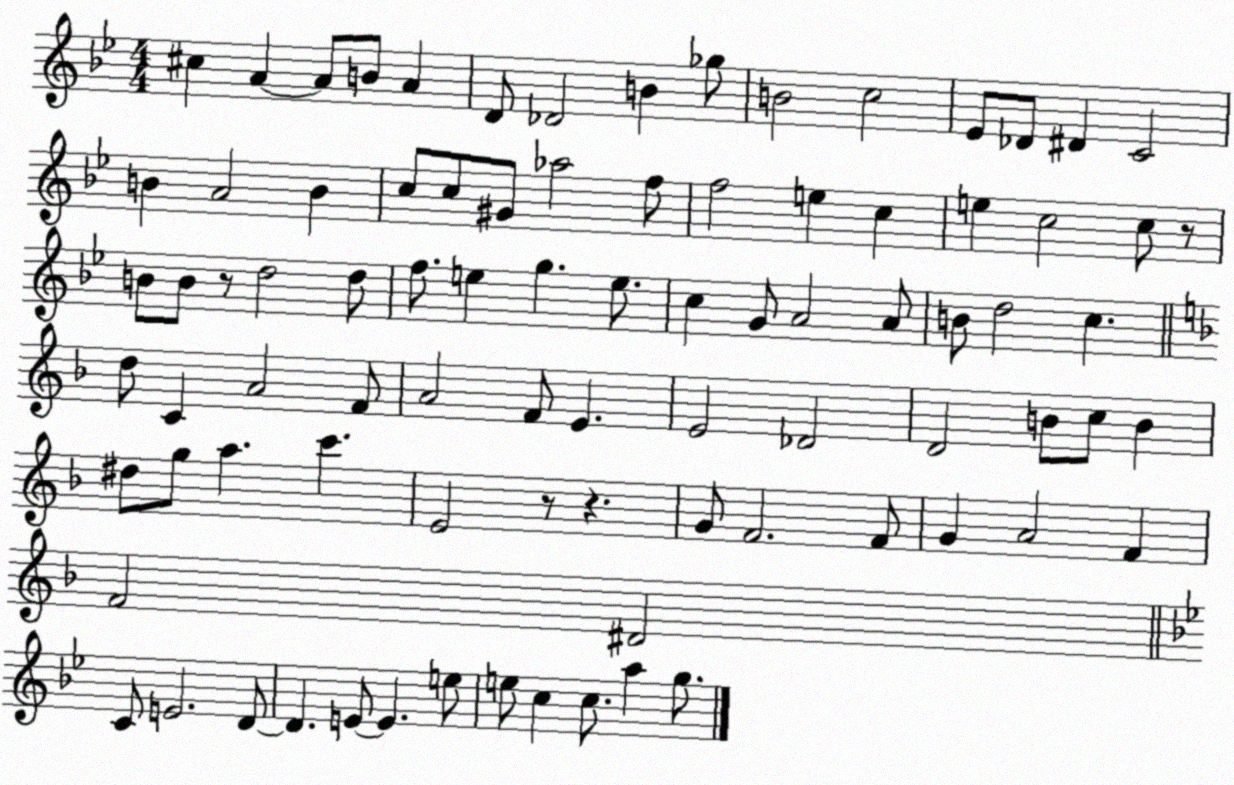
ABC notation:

X:1
T:
M:4/4
L:1/8
K:Bb
^c2 A2- A =B A2 | D _D4 =B2 _g | =B4 c4 | E _D ^D2 C4 |
=B2 A4 =B2 | c c ^G _a4 f | f4 =e2 c2 | =e2 c4 c z |
=B =B z d4 d | f3/2 =e2 g3 =e3/2 | c2 G A4 A | =B d4 c3 ||
K:F
d C2 A4 F | A4 F E3 | E4 _D4 | D4 =B c =B2 |
^d g a3 c'3 | E4 z z3 | G F6 F | G2 A4 F2 |
F4 ^D4 ||
K:Bb
C =E6 D- | D3 =E- =E3 =e | =e c2 c3/2 a2 g3/2 |]